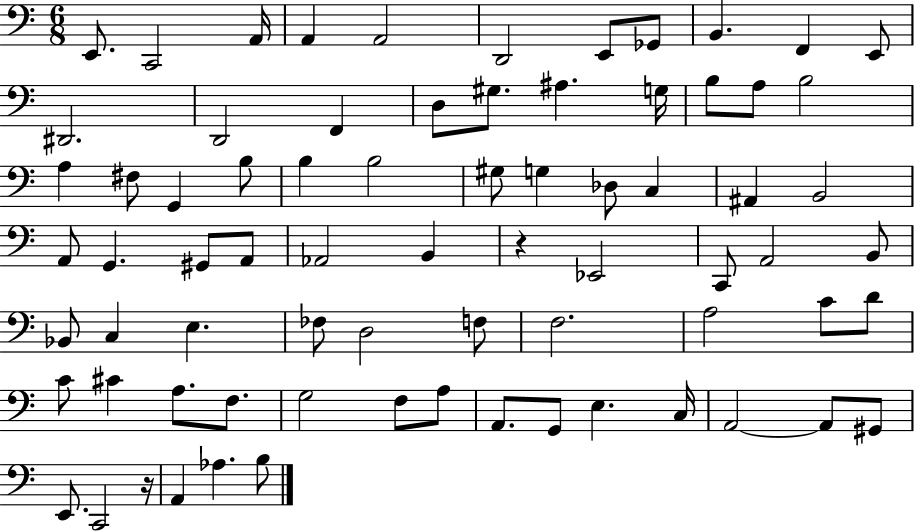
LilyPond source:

{
  \clef bass
  \numericTimeSignature
  \time 6/8
  \key c \major
  e,8. c,2 a,16 | a,4 a,2 | d,2 e,8 ges,8 | b,4. f,4 e,8 | \break dis,2. | d,2 f,4 | d8 gis8. ais4. g16 | b8 a8 b2 | \break a4 fis8 g,4 b8 | b4 b2 | gis8 g4 des8 c4 | ais,4 b,2 | \break a,8 g,4. gis,8 a,8 | aes,2 b,4 | r4 ees,2 | c,8 a,2 b,8 | \break bes,8 c4 e4. | fes8 d2 f8 | f2. | a2 c'8 d'8 | \break c'8 cis'4 a8. f8. | g2 f8 a8 | a,8. g,8 e4. c16 | a,2~ a,8 gis,8 | \break e,8. c,2 r16 | a,4 aes4. b8 | \bar "|."
}